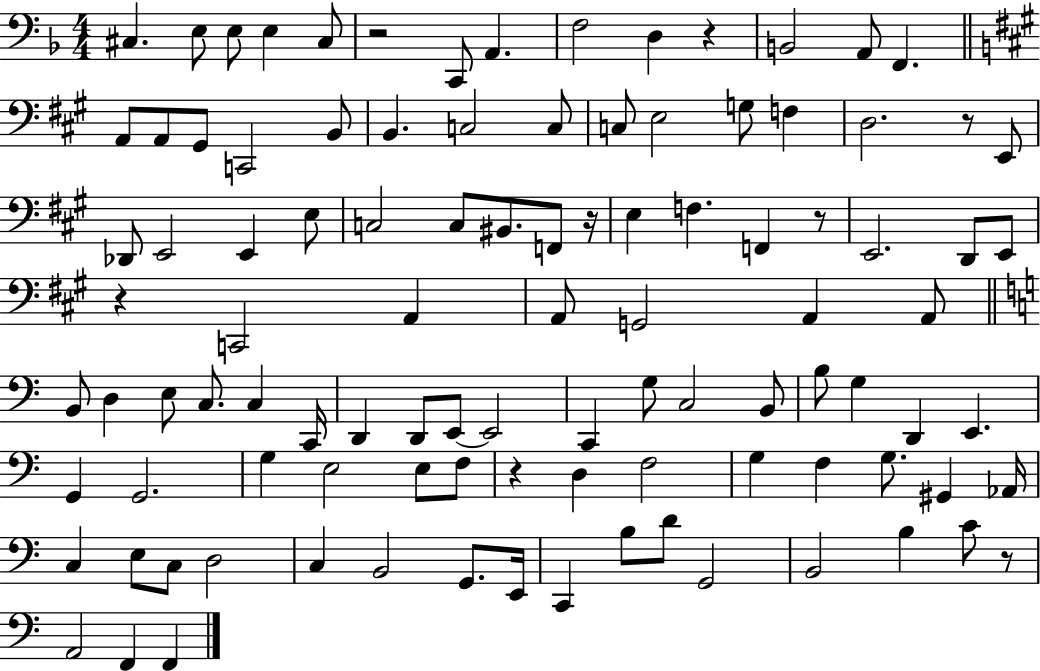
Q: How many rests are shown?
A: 8